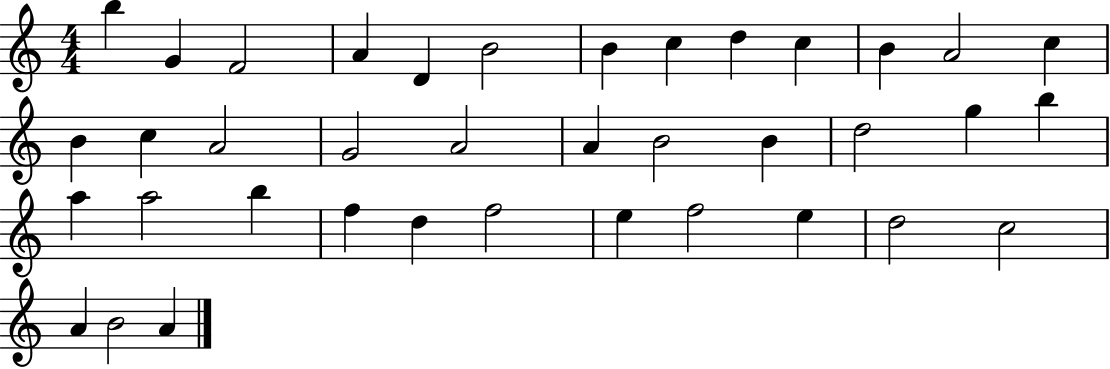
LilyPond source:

{
  \clef treble
  \numericTimeSignature
  \time 4/4
  \key c \major
  b''4 g'4 f'2 | a'4 d'4 b'2 | b'4 c''4 d''4 c''4 | b'4 a'2 c''4 | \break b'4 c''4 a'2 | g'2 a'2 | a'4 b'2 b'4 | d''2 g''4 b''4 | \break a''4 a''2 b''4 | f''4 d''4 f''2 | e''4 f''2 e''4 | d''2 c''2 | \break a'4 b'2 a'4 | \bar "|."
}